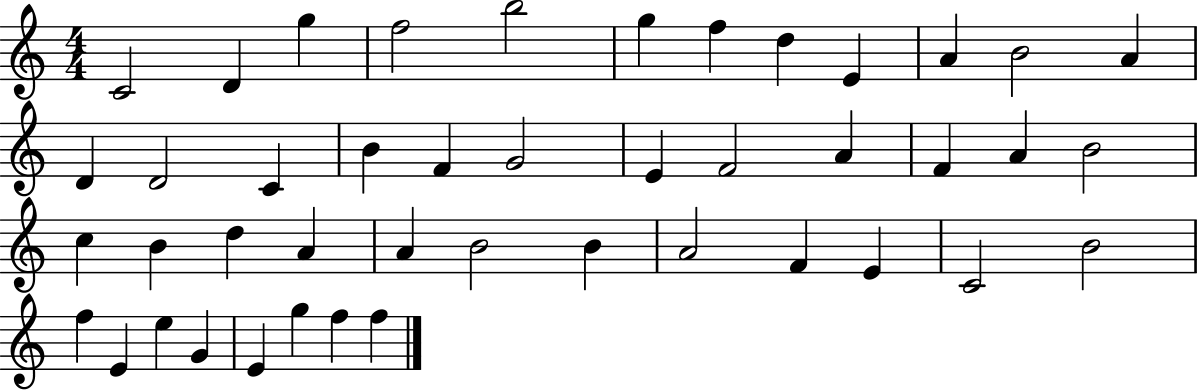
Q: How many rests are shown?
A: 0